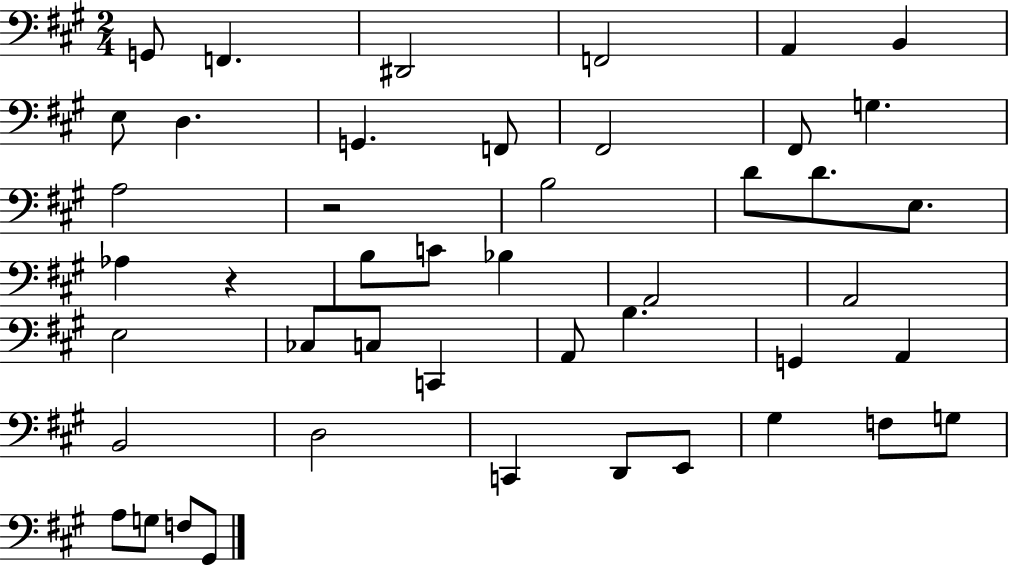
G2/e F2/q. D#2/h F2/h A2/q B2/q E3/e D3/q. G2/q. F2/e F#2/h F#2/e G3/q. A3/h R/h B3/h D4/e D4/e. E3/e. Ab3/q R/q B3/e C4/e Bb3/q A2/h A2/h E3/h Cb3/e C3/e C2/q A2/e B3/q. G2/q A2/q B2/h D3/h C2/q D2/e E2/e G#3/q F3/e G3/e A3/e G3/e F3/e G#2/e